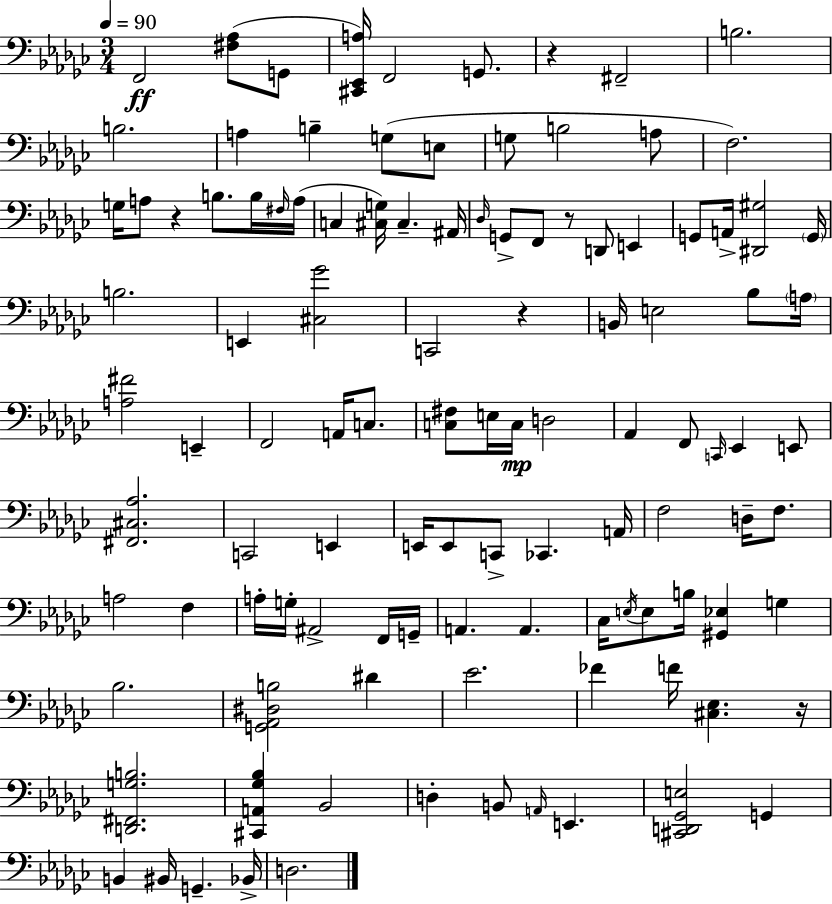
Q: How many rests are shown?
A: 5